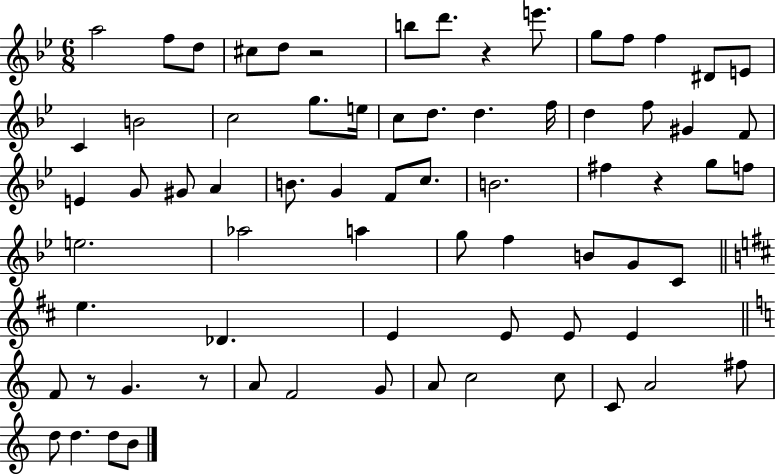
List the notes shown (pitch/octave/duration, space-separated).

A5/h F5/e D5/e C#5/e D5/e R/h B5/e D6/e. R/q E6/e. G5/e F5/e F5/q D#4/e E4/e C4/q B4/h C5/h G5/e. E5/s C5/e D5/e. D5/q. F5/s D5/q F5/e G#4/q F4/e E4/q G4/e G#4/e A4/q B4/e. G4/q F4/e C5/e. B4/h. F#5/q R/q G5/e F5/e E5/h. Ab5/h A5/q G5/e F5/q B4/e G4/e C4/e E5/q. Db4/q. E4/q E4/e E4/e E4/q F4/e R/e G4/q. R/e A4/e F4/h G4/e A4/e C5/h C5/e C4/e A4/h F#5/e D5/e D5/q. D5/e B4/e